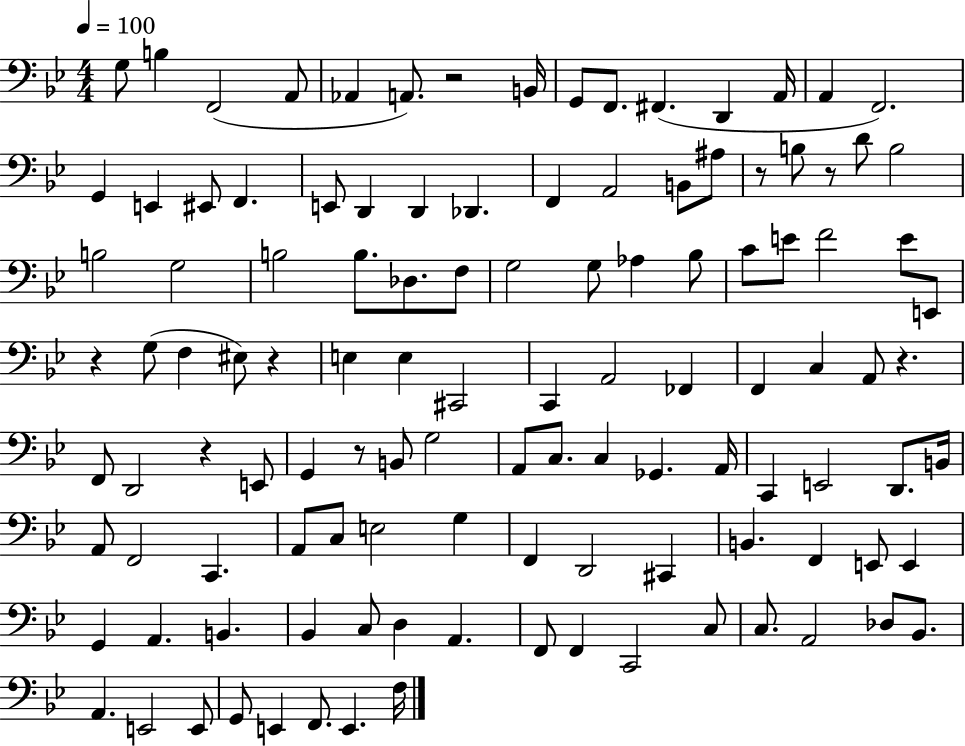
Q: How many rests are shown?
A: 8